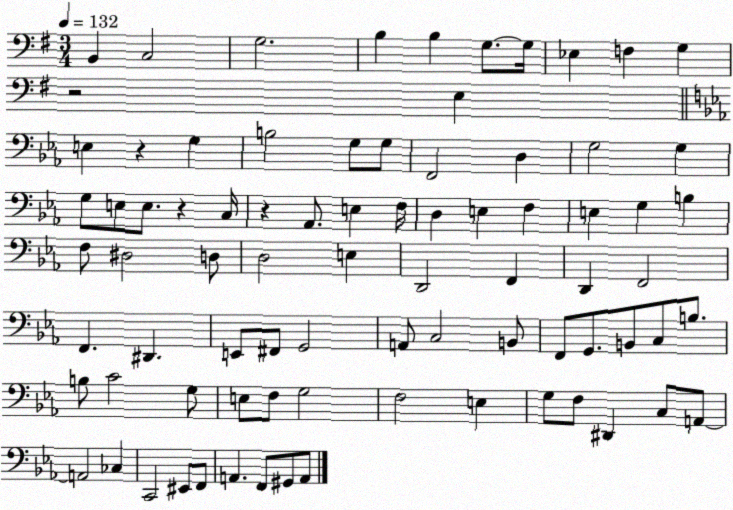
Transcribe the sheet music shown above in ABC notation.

X:1
T:
M:3/4
L:1/8
Q:1/4=132
K:G clef=bass
B,,2 C,4 | G,6 | B,2 B,2 G,3/2- G,/2 | _E,2 =F,2 G,2 |
z4 E,2 ||
K:Cm clef=bass
=E,2 z2 G,2 | =B,4 G, G, | F,,4 D,2 | G,4 G,2 |
G, =E, =E,3/2 z2 C,/2 | z2 A,,3/2 =E,2 F,/2 | D,2 =E,2 F,2 | =E,2 G,2 =B,2 |
F, ^D,4 =D, | D,4 =E,2 | D,,4 F,,2 | D,,2 F,,4 |
F,,3 ^D,,3 | =E,, ^F,, G,,4 | =A,, C,4 =B,, | F,, G,,3/2 =B,, C, =B,3/2 |
=B, C4 G, | =E, F, G,4 | F,4 =E,2 | G, F, ^D,,2 C, =A,,- |
=A,,4 _C,2 | C,,4 ^E,, F,, | =A,,3 F,, ^G,, =A,, |]